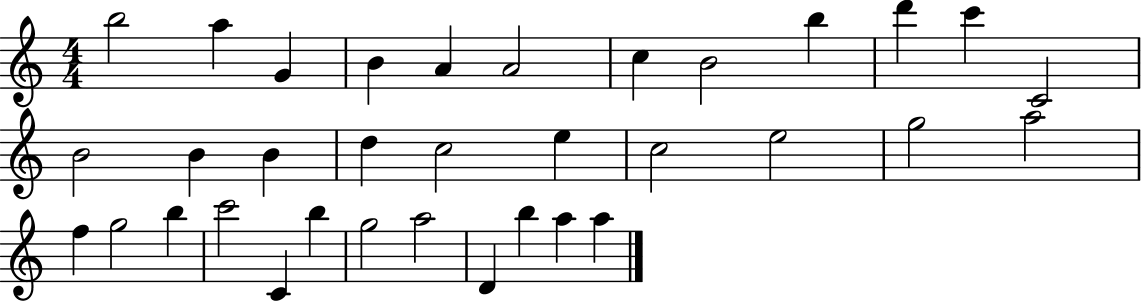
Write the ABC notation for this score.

X:1
T:
M:4/4
L:1/8
K:C
b4 a2 G2 | B2 A2 A4 | c2 B4 b2 | d'2 c'2 C4 |
B4 B2 B2 | d2 c4 e2 | c4 e4 | g4 a4 |
f2 g4 b2 | c'4 C2 b2 | g4 a4 | D2 b2 a2 a2 |]